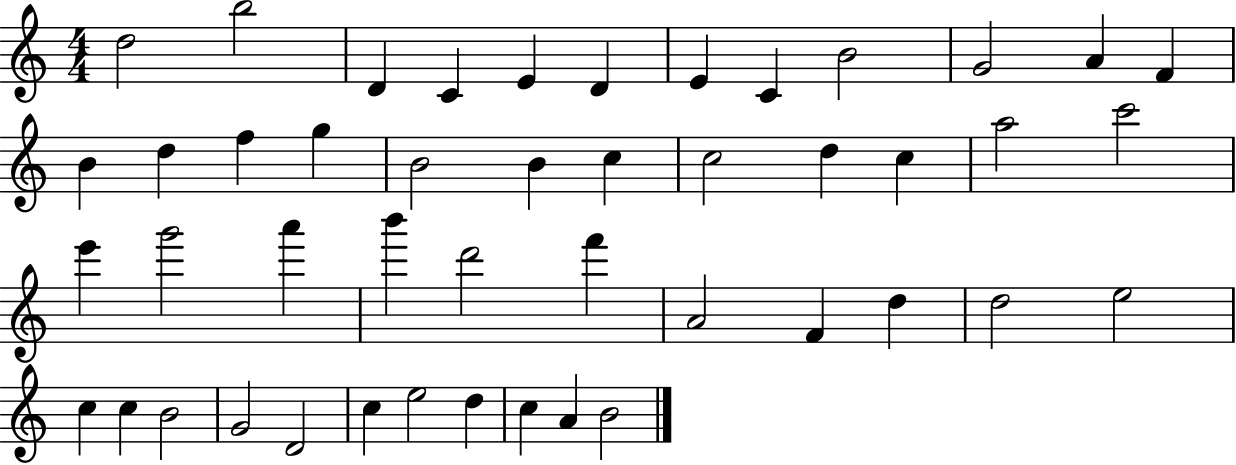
{
  \clef treble
  \numericTimeSignature
  \time 4/4
  \key c \major
  d''2 b''2 | d'4 c'4 e'4 d'4 | e'4 c'4 b'2 | g'2 a'4 f'4 | \break b'4 d''4 f''4 g''4 | b'2 b'4 c''4 | c''2 d''4 c''4 | a''2 c'''2 | \break e'''4 g'''2 a'''4 | b'''4 d'''2 f'''4 | a'2 f'4 d''4 | d''2 e''2 | \break c''4 c''4 b'2 | g'2 d'2 | c''4 e''2 d''4 | c''4 a'4 b'2 | \break \bar "|."
}